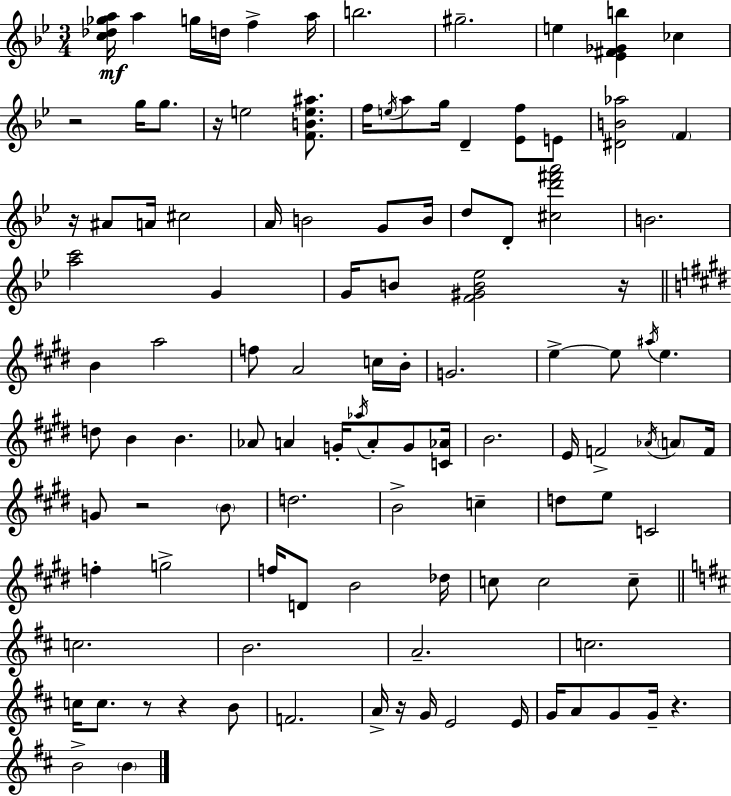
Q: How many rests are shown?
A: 9